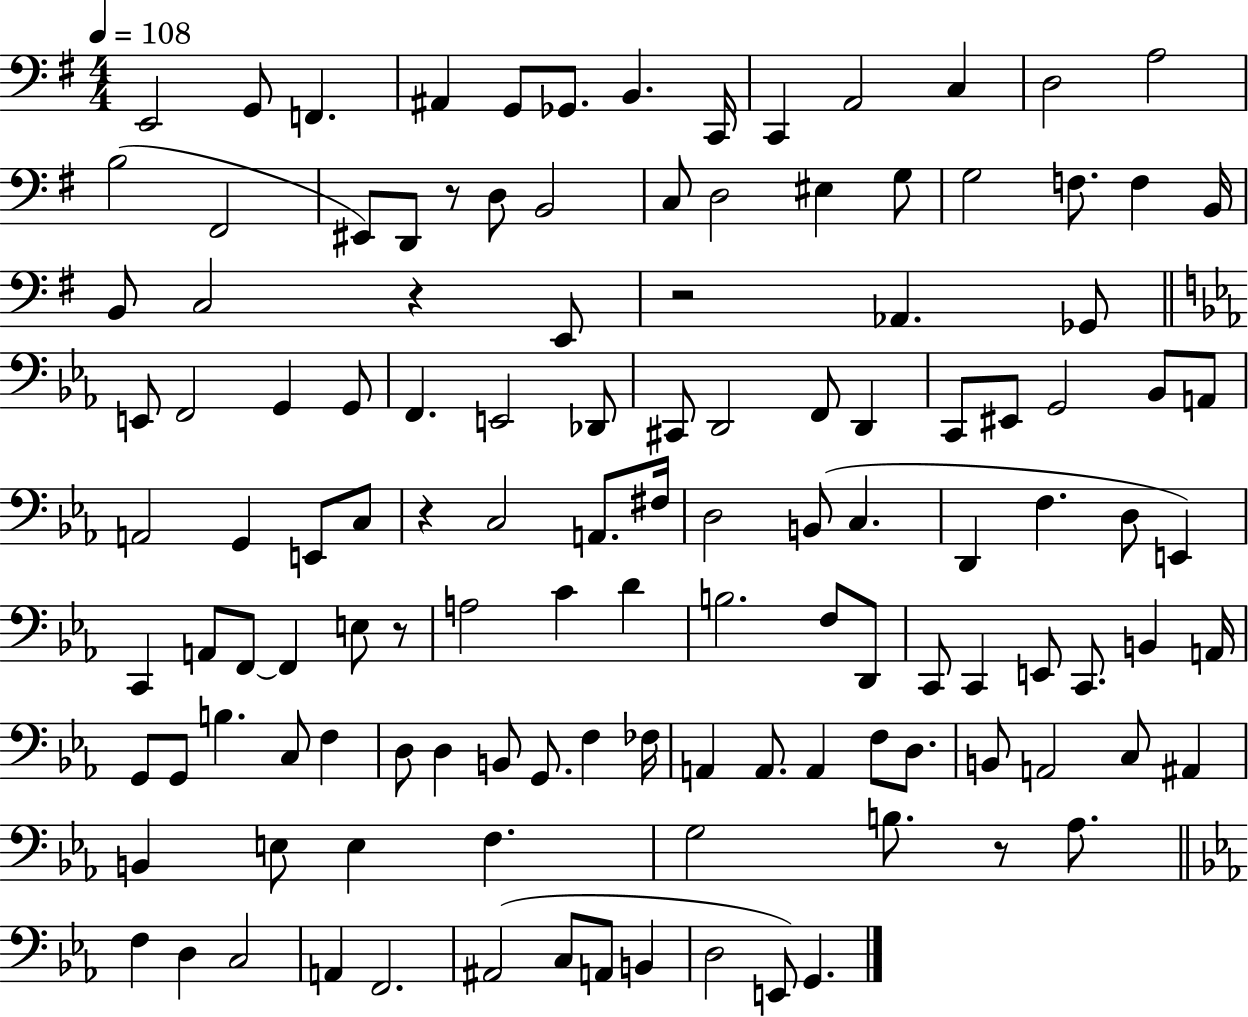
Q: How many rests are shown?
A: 6